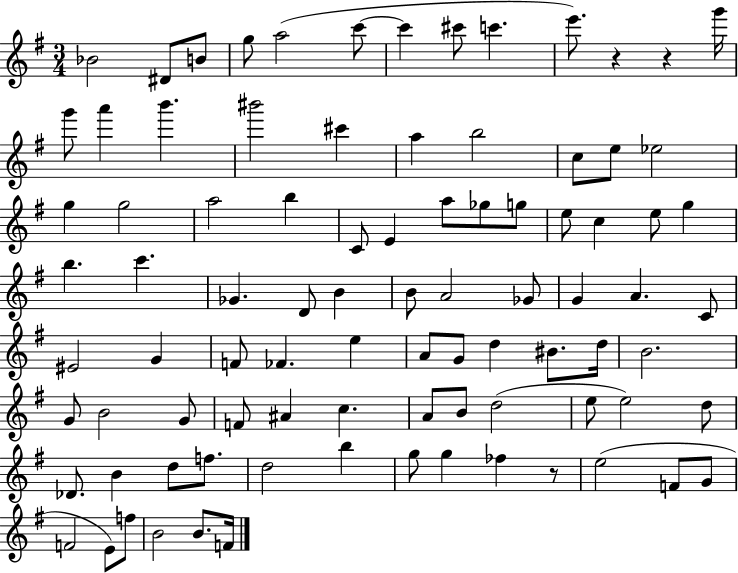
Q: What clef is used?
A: treble